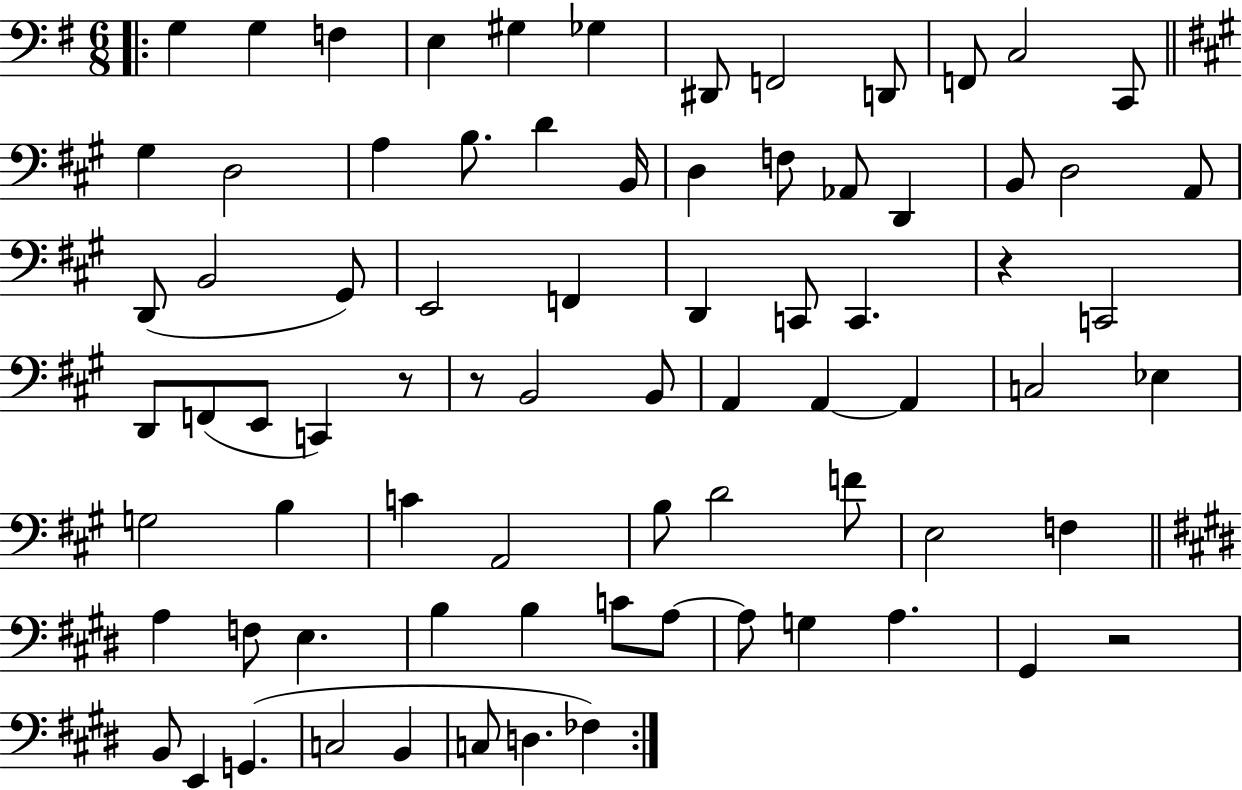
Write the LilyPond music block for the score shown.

{
  \clef bass
  \numericTimeSignature
  \time 6/8
  \key g \major
  \repeat volta 2 { \bar ".|:" g4 g4 f4 | e4 gis4 ges4 | dis,8 f,2 d,8 | f,8 c2 c,8 | \break \bar "||" \break \key a \major gis4 d2 | a4 b8. d'4 b,16 | d4 f8 aes,8 d,4 | b,8 d2 a,8 | \break d,8( b,2 gis,8) | e,2 f,4 | d,4 c,8 c,4. | r4 c,2 | \break d,8 f,8( e,8 c,4) r8 | r8 b,2 b,8 | a,4 a,4~ a,4 | c2 ees4 | \break g2 b4 | c'4 a,2 | b8 d'2 f'8 | e2 f4 | \break \bar "||" \break \key e \major a4 f8 e4. | b4 b4 c'8 a8~ | a8 g4 a4. | gis,4 r2 | \break b,8 e,4 g,4.( | c2 b,4 | c8 d4. fes4) | }
}